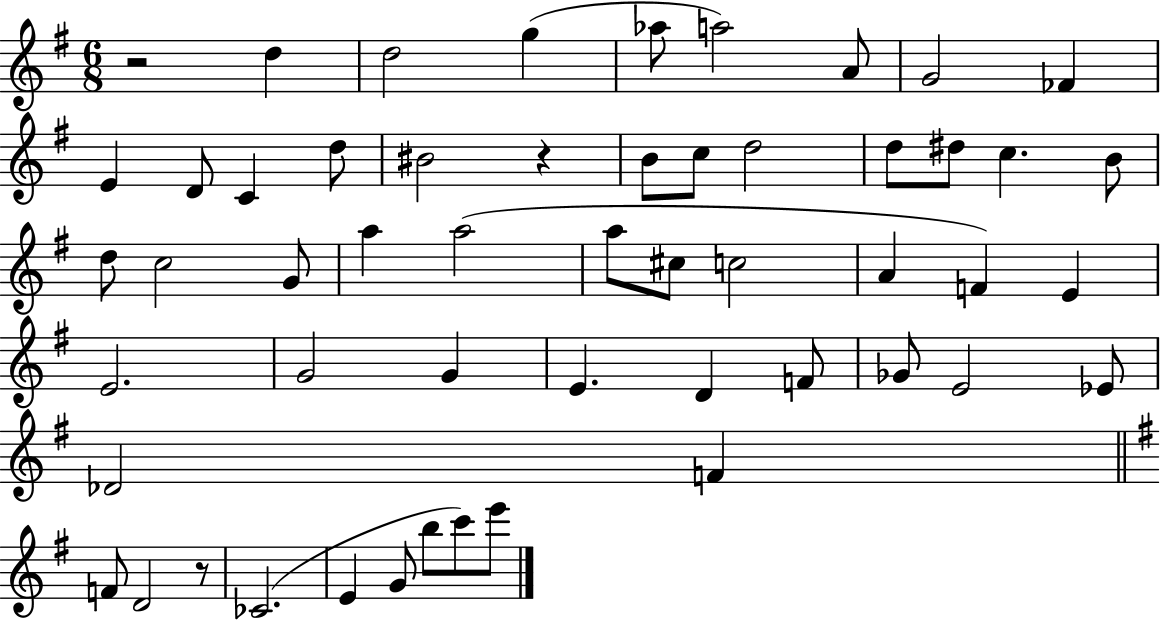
R/h D5/q D5/h G5/q Ab5/e A5/h A4/e G4/h Fb4/q E4/q D4/e C4/q D5/e B#4/h R/q B4/e C5/e D5/h D5/e D#5/e C5/q. B4/e D5/e C5/h G4/e A5/q A5/h A5/e C#5/e C5/h A4/q F4/q E4/q E4/h. G4/h G4/q E4/q. D4/q F4/e Gb4/e E4/h Eb4/e Db4/h F4/q F4/e D4/h R/e Cb4/h. E4/q G4/e B5/e C6/e E6/e